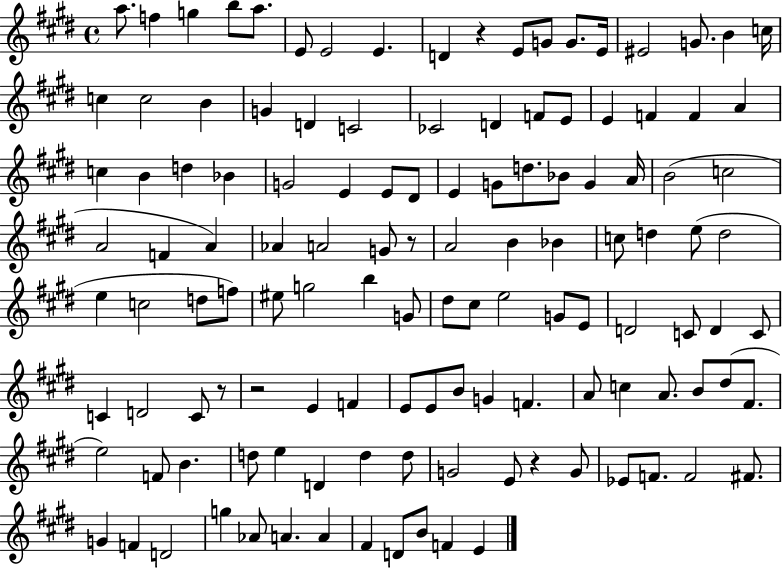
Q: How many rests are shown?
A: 5